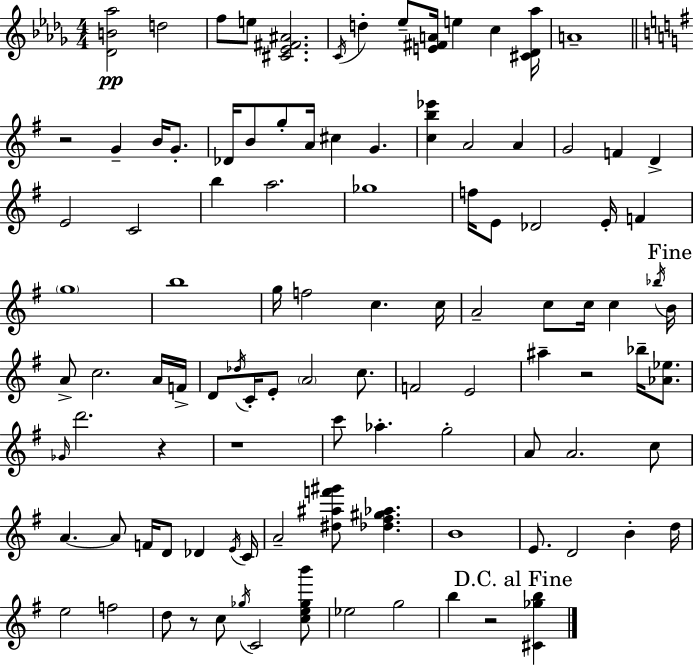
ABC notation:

X:1
T:
M:4/4
L:1/8
K:Bbm
!pp![D=Ba]4 =d4 | f =e [^C_E^F^A]6 | {/C/2} .=d2 !tenuto!e [=E^F=A]/2 =e2 c2 [^C_D_a]/2 | !tenuto!=A8 ||
K:Em
z4 !tenuto!G2 B/2 .G3/2 | _D/2 B .g A/2 ^c2 G3 | [cb_e']2 A4 A2 | G4 =F2 !accent!D2 |
E4 C4 | b2 a6 | _g8 | =f/2 E _D4 .E/2 =F2 |
g8 | b8 | g/2 =f4 c3 c/2 | !tenuto!A4 c c/2 c2 {/_b/2} =B/2 "^Fine"|
!accent!A c6 A/2 !accent!=F/2 | D {/_d/2} .C/2 .E A4 c3/2 | =F4 E4 | !tenuto!^a2 z4 !tenuto!_b/2 [_A_e]3/2 |
{_G/2} d'6 z2 | z8 | c' ._a3 .g4 | A A6 c |
A3- A =F/2 D _D2 {/E/2} C/2 | !tenuto!A4 [^d^a=f'^g'] [_d^f^g_a]3 | B8 | E3/2 D4 .B2 d/2 |
e4 =f4 | d z c {/_g/2} C4 [ce_gb'] | _e4 g4 | b2 z4 [^C_gb]2 "^D.C. al Fine"|]